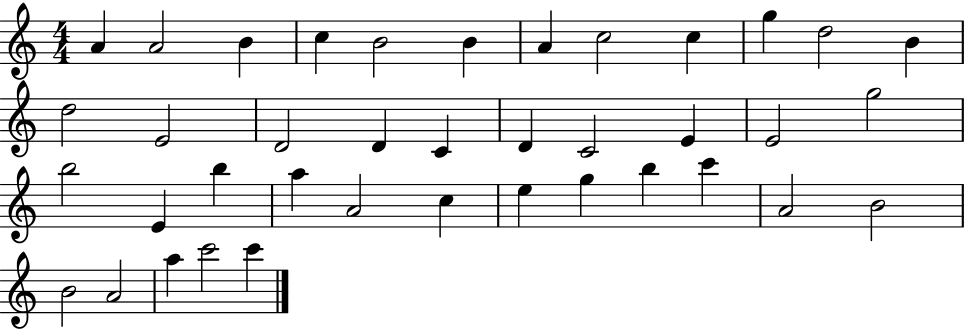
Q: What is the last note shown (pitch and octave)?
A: C6